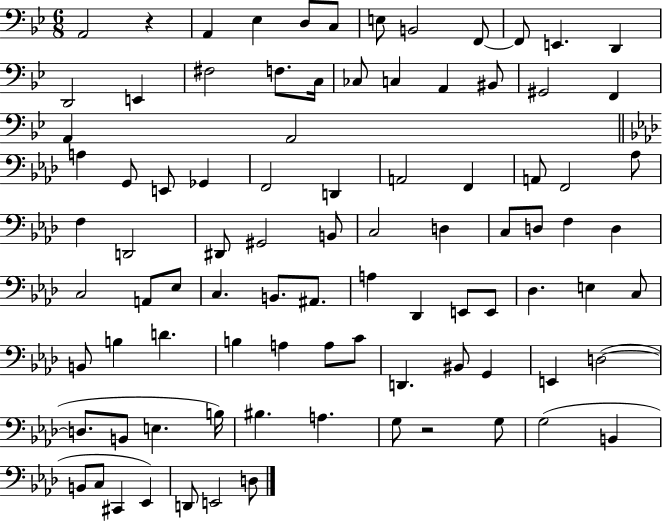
X:1
T:
M:6/8
L:1/8
K:Bb clef=bass
A,,4 z2 | A,,2 E,2 D, C, | =E, =B,,4 F,,- | F,, =E,,3 D,,2 |
D,,4 =E,,2 | ^F,4 =F,3/2 C,/2 | _C, =C,2 A,,2 ^B,, | ^G,,4 F,,2 |
A,,2 A,,4 ||
K:Ab clef=bass
=A,2 G,, =E,, _G,,2 | F,,4 =D,,2 | =A,,4 F,,2 | =A,, F,,4 _A, |
F,2 =D,,4 | ^D,, ^G,,4 =B,, | C,4 =D,2 | C, =D, F,2 =D,2 |
C,4 =A,, E, | C,3 =B,,3/2 ^A,,3/2 | =A,2 D,,2 =E,, =E,, | D,3 =E,2 C, |
=B,, =B,2 =D3 | =B,2 =A,2 =A, C | =D,,3 ^B,, G,,2 | =E,,2 (=D,4- |
=D,3/2 =B,, =E,3 =B,/2) | ^B,3 =A,3 | G, z4 G, | (G,4 =B,,2 |
=B,, C, ^C,,2 E,,2) | =D,, =E,,4 =D, |]